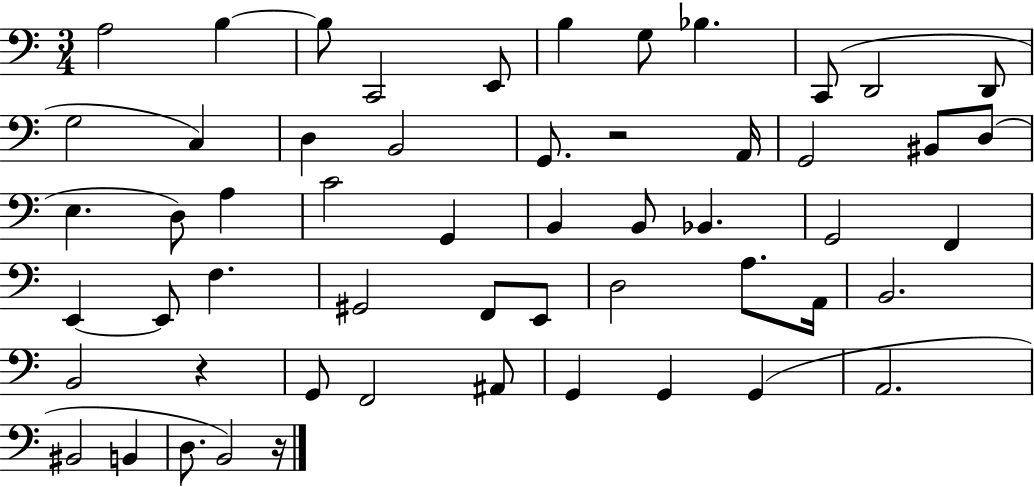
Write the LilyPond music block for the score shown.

{
  \clef bass
  \numericTimeSignature
  \time 3/4
  \key c \major
  a2 b4~ | b8 c,2 e,8 | b4 g8 bes4. | c,8( d,2 d,8 | \break g2 c4) | d4 b,2 | g,8. r2 a,16 | g,2 bis,8 d8( | \break e4. d8) a4 | c'2 g,4 | b,4 b,8 bes,4. | g,2 f,4 | \break e,4~ e,8 f4. | gis,2 f,8 e,8 | d2 a8. a,16 | b,2. | \break b,2 r4 | g,8 f,2 ais,8 | g,4 g,4 g,4( | a,2. | \break bis,2 b,4 | d8. b,2) r16 | \bar "|."
}